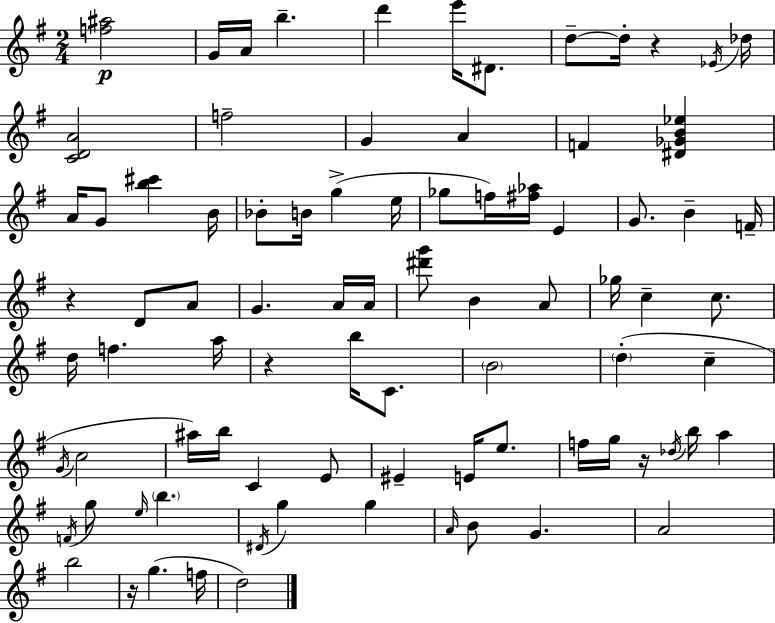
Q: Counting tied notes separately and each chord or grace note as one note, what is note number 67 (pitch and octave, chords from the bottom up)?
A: G5